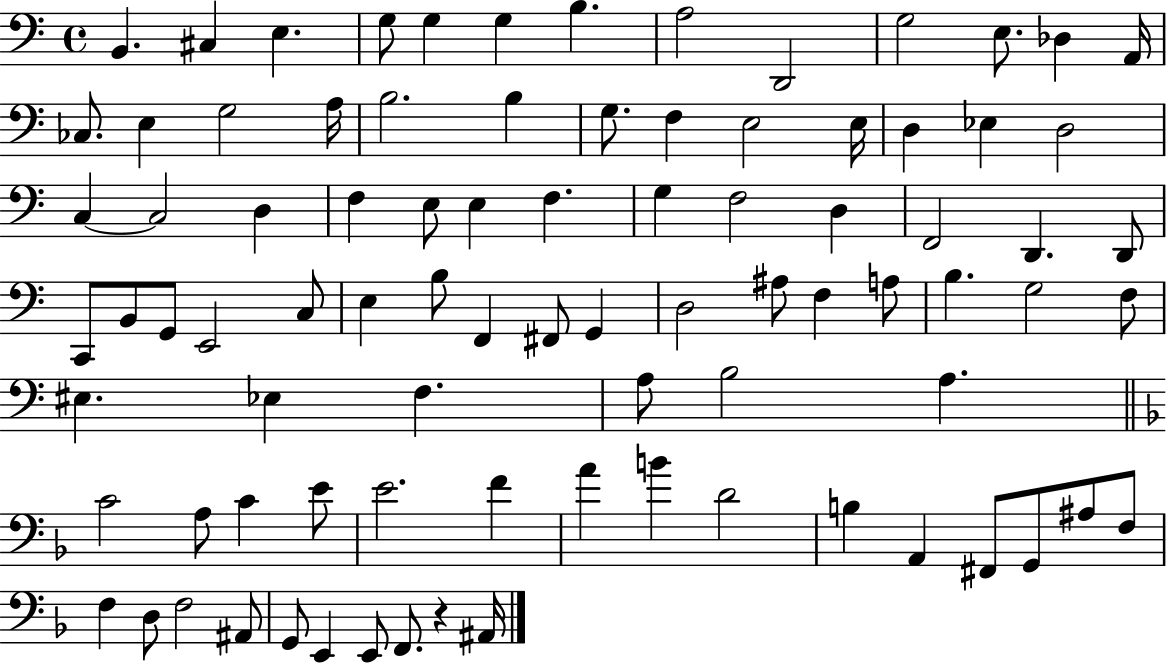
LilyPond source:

{
  \clef bass
  \time 4/4
  \defaultTimeSignature
  \key c \major
  b,4. cis4 e4. | g8 g4 g4 b4. | a2 d,2 | g2 e8. des4 a,16 | \break ces8. e4 g2 a16 | b2. b4 | g8. f4 e2 e16 | d4 ees4 d2 | \break c4~ c2 d4 | f4 e8 e4 f4. | g4 f2 d4 | f,2 d,4. d,8 | \break c,8 b,8 g,8 e,2 c8 | e4 b8 f,4 fis,8 g,4 | d2 ais8 f4 a8 | b4. g2 f8 | \break eis4. ees4 f4. | a8 b2 a4. | \bar "||" \break \key d \minor c'2 a8 c'4 e'8 | e'2. f'4 | a'4 b'4 d'2 | b4 a,4 fis,8 g,8 ais8 f8 | \break f4 d8 f2 ais,8 | g,8 e,4 e,8 f,8. r4 ais,16 | \bar "|."
}